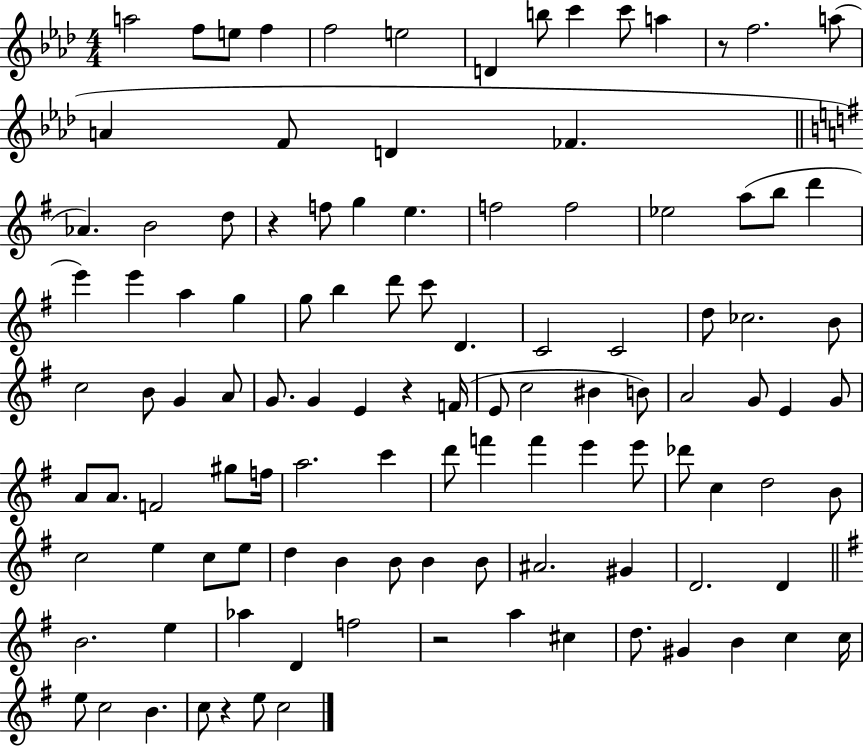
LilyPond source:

{
  \clef treble
  \numericTimeSignature
  \time 4/4
  \key aes \major
  a''2 f''8 e''8 f''4 | f''2 e''2 | d'4 b''8 c'''4 c'''8 a''4 | r8 f''2. a''8( | \break a'4 f'8 d'4 fes'4. | \bar "||" \break \key g \major aes'4.) b'2 d''8 | r4 f''8 g''4 e''4. | f''2 f''2 | ees''2 a''8( b''8 d'''4 | \break e'''4) e'''4 a''4 g''4 | g''8 b''4 d'''8 c'''8 d'4. | c'2 c'2 | d''8 ces''2. b'8 | \break c''2 b'8 g'4 a'8 | g'8. g'4 e'4 r4 f'16( | e'8 c''2 bis'4 b'8) | a'2 g'8 e'4 g'8 | \break a'8 a'8. f'2 gis''8 f''16 | a''2. c'''4 | d'''8 f'''4 f'''4 e'''4 e'''8 | des'''8 c''4 d''2 b'8 | \break c''2 e''4 c''8 e''8 | d''4 b'4 b'8 b'4 b'8 | ais'2. gis'4 | d'2. d'4 | \break \bar "||" \break \key e \minor b'2. e''4 | aes''4 d'4 f''2 | r2 a''4 cis''4 | d''8. gis'4 b'4 c''4 c''16 | \break e''8 c''2 b'4. | c''8 r4 e''8 c''2 | \bar "|."
}